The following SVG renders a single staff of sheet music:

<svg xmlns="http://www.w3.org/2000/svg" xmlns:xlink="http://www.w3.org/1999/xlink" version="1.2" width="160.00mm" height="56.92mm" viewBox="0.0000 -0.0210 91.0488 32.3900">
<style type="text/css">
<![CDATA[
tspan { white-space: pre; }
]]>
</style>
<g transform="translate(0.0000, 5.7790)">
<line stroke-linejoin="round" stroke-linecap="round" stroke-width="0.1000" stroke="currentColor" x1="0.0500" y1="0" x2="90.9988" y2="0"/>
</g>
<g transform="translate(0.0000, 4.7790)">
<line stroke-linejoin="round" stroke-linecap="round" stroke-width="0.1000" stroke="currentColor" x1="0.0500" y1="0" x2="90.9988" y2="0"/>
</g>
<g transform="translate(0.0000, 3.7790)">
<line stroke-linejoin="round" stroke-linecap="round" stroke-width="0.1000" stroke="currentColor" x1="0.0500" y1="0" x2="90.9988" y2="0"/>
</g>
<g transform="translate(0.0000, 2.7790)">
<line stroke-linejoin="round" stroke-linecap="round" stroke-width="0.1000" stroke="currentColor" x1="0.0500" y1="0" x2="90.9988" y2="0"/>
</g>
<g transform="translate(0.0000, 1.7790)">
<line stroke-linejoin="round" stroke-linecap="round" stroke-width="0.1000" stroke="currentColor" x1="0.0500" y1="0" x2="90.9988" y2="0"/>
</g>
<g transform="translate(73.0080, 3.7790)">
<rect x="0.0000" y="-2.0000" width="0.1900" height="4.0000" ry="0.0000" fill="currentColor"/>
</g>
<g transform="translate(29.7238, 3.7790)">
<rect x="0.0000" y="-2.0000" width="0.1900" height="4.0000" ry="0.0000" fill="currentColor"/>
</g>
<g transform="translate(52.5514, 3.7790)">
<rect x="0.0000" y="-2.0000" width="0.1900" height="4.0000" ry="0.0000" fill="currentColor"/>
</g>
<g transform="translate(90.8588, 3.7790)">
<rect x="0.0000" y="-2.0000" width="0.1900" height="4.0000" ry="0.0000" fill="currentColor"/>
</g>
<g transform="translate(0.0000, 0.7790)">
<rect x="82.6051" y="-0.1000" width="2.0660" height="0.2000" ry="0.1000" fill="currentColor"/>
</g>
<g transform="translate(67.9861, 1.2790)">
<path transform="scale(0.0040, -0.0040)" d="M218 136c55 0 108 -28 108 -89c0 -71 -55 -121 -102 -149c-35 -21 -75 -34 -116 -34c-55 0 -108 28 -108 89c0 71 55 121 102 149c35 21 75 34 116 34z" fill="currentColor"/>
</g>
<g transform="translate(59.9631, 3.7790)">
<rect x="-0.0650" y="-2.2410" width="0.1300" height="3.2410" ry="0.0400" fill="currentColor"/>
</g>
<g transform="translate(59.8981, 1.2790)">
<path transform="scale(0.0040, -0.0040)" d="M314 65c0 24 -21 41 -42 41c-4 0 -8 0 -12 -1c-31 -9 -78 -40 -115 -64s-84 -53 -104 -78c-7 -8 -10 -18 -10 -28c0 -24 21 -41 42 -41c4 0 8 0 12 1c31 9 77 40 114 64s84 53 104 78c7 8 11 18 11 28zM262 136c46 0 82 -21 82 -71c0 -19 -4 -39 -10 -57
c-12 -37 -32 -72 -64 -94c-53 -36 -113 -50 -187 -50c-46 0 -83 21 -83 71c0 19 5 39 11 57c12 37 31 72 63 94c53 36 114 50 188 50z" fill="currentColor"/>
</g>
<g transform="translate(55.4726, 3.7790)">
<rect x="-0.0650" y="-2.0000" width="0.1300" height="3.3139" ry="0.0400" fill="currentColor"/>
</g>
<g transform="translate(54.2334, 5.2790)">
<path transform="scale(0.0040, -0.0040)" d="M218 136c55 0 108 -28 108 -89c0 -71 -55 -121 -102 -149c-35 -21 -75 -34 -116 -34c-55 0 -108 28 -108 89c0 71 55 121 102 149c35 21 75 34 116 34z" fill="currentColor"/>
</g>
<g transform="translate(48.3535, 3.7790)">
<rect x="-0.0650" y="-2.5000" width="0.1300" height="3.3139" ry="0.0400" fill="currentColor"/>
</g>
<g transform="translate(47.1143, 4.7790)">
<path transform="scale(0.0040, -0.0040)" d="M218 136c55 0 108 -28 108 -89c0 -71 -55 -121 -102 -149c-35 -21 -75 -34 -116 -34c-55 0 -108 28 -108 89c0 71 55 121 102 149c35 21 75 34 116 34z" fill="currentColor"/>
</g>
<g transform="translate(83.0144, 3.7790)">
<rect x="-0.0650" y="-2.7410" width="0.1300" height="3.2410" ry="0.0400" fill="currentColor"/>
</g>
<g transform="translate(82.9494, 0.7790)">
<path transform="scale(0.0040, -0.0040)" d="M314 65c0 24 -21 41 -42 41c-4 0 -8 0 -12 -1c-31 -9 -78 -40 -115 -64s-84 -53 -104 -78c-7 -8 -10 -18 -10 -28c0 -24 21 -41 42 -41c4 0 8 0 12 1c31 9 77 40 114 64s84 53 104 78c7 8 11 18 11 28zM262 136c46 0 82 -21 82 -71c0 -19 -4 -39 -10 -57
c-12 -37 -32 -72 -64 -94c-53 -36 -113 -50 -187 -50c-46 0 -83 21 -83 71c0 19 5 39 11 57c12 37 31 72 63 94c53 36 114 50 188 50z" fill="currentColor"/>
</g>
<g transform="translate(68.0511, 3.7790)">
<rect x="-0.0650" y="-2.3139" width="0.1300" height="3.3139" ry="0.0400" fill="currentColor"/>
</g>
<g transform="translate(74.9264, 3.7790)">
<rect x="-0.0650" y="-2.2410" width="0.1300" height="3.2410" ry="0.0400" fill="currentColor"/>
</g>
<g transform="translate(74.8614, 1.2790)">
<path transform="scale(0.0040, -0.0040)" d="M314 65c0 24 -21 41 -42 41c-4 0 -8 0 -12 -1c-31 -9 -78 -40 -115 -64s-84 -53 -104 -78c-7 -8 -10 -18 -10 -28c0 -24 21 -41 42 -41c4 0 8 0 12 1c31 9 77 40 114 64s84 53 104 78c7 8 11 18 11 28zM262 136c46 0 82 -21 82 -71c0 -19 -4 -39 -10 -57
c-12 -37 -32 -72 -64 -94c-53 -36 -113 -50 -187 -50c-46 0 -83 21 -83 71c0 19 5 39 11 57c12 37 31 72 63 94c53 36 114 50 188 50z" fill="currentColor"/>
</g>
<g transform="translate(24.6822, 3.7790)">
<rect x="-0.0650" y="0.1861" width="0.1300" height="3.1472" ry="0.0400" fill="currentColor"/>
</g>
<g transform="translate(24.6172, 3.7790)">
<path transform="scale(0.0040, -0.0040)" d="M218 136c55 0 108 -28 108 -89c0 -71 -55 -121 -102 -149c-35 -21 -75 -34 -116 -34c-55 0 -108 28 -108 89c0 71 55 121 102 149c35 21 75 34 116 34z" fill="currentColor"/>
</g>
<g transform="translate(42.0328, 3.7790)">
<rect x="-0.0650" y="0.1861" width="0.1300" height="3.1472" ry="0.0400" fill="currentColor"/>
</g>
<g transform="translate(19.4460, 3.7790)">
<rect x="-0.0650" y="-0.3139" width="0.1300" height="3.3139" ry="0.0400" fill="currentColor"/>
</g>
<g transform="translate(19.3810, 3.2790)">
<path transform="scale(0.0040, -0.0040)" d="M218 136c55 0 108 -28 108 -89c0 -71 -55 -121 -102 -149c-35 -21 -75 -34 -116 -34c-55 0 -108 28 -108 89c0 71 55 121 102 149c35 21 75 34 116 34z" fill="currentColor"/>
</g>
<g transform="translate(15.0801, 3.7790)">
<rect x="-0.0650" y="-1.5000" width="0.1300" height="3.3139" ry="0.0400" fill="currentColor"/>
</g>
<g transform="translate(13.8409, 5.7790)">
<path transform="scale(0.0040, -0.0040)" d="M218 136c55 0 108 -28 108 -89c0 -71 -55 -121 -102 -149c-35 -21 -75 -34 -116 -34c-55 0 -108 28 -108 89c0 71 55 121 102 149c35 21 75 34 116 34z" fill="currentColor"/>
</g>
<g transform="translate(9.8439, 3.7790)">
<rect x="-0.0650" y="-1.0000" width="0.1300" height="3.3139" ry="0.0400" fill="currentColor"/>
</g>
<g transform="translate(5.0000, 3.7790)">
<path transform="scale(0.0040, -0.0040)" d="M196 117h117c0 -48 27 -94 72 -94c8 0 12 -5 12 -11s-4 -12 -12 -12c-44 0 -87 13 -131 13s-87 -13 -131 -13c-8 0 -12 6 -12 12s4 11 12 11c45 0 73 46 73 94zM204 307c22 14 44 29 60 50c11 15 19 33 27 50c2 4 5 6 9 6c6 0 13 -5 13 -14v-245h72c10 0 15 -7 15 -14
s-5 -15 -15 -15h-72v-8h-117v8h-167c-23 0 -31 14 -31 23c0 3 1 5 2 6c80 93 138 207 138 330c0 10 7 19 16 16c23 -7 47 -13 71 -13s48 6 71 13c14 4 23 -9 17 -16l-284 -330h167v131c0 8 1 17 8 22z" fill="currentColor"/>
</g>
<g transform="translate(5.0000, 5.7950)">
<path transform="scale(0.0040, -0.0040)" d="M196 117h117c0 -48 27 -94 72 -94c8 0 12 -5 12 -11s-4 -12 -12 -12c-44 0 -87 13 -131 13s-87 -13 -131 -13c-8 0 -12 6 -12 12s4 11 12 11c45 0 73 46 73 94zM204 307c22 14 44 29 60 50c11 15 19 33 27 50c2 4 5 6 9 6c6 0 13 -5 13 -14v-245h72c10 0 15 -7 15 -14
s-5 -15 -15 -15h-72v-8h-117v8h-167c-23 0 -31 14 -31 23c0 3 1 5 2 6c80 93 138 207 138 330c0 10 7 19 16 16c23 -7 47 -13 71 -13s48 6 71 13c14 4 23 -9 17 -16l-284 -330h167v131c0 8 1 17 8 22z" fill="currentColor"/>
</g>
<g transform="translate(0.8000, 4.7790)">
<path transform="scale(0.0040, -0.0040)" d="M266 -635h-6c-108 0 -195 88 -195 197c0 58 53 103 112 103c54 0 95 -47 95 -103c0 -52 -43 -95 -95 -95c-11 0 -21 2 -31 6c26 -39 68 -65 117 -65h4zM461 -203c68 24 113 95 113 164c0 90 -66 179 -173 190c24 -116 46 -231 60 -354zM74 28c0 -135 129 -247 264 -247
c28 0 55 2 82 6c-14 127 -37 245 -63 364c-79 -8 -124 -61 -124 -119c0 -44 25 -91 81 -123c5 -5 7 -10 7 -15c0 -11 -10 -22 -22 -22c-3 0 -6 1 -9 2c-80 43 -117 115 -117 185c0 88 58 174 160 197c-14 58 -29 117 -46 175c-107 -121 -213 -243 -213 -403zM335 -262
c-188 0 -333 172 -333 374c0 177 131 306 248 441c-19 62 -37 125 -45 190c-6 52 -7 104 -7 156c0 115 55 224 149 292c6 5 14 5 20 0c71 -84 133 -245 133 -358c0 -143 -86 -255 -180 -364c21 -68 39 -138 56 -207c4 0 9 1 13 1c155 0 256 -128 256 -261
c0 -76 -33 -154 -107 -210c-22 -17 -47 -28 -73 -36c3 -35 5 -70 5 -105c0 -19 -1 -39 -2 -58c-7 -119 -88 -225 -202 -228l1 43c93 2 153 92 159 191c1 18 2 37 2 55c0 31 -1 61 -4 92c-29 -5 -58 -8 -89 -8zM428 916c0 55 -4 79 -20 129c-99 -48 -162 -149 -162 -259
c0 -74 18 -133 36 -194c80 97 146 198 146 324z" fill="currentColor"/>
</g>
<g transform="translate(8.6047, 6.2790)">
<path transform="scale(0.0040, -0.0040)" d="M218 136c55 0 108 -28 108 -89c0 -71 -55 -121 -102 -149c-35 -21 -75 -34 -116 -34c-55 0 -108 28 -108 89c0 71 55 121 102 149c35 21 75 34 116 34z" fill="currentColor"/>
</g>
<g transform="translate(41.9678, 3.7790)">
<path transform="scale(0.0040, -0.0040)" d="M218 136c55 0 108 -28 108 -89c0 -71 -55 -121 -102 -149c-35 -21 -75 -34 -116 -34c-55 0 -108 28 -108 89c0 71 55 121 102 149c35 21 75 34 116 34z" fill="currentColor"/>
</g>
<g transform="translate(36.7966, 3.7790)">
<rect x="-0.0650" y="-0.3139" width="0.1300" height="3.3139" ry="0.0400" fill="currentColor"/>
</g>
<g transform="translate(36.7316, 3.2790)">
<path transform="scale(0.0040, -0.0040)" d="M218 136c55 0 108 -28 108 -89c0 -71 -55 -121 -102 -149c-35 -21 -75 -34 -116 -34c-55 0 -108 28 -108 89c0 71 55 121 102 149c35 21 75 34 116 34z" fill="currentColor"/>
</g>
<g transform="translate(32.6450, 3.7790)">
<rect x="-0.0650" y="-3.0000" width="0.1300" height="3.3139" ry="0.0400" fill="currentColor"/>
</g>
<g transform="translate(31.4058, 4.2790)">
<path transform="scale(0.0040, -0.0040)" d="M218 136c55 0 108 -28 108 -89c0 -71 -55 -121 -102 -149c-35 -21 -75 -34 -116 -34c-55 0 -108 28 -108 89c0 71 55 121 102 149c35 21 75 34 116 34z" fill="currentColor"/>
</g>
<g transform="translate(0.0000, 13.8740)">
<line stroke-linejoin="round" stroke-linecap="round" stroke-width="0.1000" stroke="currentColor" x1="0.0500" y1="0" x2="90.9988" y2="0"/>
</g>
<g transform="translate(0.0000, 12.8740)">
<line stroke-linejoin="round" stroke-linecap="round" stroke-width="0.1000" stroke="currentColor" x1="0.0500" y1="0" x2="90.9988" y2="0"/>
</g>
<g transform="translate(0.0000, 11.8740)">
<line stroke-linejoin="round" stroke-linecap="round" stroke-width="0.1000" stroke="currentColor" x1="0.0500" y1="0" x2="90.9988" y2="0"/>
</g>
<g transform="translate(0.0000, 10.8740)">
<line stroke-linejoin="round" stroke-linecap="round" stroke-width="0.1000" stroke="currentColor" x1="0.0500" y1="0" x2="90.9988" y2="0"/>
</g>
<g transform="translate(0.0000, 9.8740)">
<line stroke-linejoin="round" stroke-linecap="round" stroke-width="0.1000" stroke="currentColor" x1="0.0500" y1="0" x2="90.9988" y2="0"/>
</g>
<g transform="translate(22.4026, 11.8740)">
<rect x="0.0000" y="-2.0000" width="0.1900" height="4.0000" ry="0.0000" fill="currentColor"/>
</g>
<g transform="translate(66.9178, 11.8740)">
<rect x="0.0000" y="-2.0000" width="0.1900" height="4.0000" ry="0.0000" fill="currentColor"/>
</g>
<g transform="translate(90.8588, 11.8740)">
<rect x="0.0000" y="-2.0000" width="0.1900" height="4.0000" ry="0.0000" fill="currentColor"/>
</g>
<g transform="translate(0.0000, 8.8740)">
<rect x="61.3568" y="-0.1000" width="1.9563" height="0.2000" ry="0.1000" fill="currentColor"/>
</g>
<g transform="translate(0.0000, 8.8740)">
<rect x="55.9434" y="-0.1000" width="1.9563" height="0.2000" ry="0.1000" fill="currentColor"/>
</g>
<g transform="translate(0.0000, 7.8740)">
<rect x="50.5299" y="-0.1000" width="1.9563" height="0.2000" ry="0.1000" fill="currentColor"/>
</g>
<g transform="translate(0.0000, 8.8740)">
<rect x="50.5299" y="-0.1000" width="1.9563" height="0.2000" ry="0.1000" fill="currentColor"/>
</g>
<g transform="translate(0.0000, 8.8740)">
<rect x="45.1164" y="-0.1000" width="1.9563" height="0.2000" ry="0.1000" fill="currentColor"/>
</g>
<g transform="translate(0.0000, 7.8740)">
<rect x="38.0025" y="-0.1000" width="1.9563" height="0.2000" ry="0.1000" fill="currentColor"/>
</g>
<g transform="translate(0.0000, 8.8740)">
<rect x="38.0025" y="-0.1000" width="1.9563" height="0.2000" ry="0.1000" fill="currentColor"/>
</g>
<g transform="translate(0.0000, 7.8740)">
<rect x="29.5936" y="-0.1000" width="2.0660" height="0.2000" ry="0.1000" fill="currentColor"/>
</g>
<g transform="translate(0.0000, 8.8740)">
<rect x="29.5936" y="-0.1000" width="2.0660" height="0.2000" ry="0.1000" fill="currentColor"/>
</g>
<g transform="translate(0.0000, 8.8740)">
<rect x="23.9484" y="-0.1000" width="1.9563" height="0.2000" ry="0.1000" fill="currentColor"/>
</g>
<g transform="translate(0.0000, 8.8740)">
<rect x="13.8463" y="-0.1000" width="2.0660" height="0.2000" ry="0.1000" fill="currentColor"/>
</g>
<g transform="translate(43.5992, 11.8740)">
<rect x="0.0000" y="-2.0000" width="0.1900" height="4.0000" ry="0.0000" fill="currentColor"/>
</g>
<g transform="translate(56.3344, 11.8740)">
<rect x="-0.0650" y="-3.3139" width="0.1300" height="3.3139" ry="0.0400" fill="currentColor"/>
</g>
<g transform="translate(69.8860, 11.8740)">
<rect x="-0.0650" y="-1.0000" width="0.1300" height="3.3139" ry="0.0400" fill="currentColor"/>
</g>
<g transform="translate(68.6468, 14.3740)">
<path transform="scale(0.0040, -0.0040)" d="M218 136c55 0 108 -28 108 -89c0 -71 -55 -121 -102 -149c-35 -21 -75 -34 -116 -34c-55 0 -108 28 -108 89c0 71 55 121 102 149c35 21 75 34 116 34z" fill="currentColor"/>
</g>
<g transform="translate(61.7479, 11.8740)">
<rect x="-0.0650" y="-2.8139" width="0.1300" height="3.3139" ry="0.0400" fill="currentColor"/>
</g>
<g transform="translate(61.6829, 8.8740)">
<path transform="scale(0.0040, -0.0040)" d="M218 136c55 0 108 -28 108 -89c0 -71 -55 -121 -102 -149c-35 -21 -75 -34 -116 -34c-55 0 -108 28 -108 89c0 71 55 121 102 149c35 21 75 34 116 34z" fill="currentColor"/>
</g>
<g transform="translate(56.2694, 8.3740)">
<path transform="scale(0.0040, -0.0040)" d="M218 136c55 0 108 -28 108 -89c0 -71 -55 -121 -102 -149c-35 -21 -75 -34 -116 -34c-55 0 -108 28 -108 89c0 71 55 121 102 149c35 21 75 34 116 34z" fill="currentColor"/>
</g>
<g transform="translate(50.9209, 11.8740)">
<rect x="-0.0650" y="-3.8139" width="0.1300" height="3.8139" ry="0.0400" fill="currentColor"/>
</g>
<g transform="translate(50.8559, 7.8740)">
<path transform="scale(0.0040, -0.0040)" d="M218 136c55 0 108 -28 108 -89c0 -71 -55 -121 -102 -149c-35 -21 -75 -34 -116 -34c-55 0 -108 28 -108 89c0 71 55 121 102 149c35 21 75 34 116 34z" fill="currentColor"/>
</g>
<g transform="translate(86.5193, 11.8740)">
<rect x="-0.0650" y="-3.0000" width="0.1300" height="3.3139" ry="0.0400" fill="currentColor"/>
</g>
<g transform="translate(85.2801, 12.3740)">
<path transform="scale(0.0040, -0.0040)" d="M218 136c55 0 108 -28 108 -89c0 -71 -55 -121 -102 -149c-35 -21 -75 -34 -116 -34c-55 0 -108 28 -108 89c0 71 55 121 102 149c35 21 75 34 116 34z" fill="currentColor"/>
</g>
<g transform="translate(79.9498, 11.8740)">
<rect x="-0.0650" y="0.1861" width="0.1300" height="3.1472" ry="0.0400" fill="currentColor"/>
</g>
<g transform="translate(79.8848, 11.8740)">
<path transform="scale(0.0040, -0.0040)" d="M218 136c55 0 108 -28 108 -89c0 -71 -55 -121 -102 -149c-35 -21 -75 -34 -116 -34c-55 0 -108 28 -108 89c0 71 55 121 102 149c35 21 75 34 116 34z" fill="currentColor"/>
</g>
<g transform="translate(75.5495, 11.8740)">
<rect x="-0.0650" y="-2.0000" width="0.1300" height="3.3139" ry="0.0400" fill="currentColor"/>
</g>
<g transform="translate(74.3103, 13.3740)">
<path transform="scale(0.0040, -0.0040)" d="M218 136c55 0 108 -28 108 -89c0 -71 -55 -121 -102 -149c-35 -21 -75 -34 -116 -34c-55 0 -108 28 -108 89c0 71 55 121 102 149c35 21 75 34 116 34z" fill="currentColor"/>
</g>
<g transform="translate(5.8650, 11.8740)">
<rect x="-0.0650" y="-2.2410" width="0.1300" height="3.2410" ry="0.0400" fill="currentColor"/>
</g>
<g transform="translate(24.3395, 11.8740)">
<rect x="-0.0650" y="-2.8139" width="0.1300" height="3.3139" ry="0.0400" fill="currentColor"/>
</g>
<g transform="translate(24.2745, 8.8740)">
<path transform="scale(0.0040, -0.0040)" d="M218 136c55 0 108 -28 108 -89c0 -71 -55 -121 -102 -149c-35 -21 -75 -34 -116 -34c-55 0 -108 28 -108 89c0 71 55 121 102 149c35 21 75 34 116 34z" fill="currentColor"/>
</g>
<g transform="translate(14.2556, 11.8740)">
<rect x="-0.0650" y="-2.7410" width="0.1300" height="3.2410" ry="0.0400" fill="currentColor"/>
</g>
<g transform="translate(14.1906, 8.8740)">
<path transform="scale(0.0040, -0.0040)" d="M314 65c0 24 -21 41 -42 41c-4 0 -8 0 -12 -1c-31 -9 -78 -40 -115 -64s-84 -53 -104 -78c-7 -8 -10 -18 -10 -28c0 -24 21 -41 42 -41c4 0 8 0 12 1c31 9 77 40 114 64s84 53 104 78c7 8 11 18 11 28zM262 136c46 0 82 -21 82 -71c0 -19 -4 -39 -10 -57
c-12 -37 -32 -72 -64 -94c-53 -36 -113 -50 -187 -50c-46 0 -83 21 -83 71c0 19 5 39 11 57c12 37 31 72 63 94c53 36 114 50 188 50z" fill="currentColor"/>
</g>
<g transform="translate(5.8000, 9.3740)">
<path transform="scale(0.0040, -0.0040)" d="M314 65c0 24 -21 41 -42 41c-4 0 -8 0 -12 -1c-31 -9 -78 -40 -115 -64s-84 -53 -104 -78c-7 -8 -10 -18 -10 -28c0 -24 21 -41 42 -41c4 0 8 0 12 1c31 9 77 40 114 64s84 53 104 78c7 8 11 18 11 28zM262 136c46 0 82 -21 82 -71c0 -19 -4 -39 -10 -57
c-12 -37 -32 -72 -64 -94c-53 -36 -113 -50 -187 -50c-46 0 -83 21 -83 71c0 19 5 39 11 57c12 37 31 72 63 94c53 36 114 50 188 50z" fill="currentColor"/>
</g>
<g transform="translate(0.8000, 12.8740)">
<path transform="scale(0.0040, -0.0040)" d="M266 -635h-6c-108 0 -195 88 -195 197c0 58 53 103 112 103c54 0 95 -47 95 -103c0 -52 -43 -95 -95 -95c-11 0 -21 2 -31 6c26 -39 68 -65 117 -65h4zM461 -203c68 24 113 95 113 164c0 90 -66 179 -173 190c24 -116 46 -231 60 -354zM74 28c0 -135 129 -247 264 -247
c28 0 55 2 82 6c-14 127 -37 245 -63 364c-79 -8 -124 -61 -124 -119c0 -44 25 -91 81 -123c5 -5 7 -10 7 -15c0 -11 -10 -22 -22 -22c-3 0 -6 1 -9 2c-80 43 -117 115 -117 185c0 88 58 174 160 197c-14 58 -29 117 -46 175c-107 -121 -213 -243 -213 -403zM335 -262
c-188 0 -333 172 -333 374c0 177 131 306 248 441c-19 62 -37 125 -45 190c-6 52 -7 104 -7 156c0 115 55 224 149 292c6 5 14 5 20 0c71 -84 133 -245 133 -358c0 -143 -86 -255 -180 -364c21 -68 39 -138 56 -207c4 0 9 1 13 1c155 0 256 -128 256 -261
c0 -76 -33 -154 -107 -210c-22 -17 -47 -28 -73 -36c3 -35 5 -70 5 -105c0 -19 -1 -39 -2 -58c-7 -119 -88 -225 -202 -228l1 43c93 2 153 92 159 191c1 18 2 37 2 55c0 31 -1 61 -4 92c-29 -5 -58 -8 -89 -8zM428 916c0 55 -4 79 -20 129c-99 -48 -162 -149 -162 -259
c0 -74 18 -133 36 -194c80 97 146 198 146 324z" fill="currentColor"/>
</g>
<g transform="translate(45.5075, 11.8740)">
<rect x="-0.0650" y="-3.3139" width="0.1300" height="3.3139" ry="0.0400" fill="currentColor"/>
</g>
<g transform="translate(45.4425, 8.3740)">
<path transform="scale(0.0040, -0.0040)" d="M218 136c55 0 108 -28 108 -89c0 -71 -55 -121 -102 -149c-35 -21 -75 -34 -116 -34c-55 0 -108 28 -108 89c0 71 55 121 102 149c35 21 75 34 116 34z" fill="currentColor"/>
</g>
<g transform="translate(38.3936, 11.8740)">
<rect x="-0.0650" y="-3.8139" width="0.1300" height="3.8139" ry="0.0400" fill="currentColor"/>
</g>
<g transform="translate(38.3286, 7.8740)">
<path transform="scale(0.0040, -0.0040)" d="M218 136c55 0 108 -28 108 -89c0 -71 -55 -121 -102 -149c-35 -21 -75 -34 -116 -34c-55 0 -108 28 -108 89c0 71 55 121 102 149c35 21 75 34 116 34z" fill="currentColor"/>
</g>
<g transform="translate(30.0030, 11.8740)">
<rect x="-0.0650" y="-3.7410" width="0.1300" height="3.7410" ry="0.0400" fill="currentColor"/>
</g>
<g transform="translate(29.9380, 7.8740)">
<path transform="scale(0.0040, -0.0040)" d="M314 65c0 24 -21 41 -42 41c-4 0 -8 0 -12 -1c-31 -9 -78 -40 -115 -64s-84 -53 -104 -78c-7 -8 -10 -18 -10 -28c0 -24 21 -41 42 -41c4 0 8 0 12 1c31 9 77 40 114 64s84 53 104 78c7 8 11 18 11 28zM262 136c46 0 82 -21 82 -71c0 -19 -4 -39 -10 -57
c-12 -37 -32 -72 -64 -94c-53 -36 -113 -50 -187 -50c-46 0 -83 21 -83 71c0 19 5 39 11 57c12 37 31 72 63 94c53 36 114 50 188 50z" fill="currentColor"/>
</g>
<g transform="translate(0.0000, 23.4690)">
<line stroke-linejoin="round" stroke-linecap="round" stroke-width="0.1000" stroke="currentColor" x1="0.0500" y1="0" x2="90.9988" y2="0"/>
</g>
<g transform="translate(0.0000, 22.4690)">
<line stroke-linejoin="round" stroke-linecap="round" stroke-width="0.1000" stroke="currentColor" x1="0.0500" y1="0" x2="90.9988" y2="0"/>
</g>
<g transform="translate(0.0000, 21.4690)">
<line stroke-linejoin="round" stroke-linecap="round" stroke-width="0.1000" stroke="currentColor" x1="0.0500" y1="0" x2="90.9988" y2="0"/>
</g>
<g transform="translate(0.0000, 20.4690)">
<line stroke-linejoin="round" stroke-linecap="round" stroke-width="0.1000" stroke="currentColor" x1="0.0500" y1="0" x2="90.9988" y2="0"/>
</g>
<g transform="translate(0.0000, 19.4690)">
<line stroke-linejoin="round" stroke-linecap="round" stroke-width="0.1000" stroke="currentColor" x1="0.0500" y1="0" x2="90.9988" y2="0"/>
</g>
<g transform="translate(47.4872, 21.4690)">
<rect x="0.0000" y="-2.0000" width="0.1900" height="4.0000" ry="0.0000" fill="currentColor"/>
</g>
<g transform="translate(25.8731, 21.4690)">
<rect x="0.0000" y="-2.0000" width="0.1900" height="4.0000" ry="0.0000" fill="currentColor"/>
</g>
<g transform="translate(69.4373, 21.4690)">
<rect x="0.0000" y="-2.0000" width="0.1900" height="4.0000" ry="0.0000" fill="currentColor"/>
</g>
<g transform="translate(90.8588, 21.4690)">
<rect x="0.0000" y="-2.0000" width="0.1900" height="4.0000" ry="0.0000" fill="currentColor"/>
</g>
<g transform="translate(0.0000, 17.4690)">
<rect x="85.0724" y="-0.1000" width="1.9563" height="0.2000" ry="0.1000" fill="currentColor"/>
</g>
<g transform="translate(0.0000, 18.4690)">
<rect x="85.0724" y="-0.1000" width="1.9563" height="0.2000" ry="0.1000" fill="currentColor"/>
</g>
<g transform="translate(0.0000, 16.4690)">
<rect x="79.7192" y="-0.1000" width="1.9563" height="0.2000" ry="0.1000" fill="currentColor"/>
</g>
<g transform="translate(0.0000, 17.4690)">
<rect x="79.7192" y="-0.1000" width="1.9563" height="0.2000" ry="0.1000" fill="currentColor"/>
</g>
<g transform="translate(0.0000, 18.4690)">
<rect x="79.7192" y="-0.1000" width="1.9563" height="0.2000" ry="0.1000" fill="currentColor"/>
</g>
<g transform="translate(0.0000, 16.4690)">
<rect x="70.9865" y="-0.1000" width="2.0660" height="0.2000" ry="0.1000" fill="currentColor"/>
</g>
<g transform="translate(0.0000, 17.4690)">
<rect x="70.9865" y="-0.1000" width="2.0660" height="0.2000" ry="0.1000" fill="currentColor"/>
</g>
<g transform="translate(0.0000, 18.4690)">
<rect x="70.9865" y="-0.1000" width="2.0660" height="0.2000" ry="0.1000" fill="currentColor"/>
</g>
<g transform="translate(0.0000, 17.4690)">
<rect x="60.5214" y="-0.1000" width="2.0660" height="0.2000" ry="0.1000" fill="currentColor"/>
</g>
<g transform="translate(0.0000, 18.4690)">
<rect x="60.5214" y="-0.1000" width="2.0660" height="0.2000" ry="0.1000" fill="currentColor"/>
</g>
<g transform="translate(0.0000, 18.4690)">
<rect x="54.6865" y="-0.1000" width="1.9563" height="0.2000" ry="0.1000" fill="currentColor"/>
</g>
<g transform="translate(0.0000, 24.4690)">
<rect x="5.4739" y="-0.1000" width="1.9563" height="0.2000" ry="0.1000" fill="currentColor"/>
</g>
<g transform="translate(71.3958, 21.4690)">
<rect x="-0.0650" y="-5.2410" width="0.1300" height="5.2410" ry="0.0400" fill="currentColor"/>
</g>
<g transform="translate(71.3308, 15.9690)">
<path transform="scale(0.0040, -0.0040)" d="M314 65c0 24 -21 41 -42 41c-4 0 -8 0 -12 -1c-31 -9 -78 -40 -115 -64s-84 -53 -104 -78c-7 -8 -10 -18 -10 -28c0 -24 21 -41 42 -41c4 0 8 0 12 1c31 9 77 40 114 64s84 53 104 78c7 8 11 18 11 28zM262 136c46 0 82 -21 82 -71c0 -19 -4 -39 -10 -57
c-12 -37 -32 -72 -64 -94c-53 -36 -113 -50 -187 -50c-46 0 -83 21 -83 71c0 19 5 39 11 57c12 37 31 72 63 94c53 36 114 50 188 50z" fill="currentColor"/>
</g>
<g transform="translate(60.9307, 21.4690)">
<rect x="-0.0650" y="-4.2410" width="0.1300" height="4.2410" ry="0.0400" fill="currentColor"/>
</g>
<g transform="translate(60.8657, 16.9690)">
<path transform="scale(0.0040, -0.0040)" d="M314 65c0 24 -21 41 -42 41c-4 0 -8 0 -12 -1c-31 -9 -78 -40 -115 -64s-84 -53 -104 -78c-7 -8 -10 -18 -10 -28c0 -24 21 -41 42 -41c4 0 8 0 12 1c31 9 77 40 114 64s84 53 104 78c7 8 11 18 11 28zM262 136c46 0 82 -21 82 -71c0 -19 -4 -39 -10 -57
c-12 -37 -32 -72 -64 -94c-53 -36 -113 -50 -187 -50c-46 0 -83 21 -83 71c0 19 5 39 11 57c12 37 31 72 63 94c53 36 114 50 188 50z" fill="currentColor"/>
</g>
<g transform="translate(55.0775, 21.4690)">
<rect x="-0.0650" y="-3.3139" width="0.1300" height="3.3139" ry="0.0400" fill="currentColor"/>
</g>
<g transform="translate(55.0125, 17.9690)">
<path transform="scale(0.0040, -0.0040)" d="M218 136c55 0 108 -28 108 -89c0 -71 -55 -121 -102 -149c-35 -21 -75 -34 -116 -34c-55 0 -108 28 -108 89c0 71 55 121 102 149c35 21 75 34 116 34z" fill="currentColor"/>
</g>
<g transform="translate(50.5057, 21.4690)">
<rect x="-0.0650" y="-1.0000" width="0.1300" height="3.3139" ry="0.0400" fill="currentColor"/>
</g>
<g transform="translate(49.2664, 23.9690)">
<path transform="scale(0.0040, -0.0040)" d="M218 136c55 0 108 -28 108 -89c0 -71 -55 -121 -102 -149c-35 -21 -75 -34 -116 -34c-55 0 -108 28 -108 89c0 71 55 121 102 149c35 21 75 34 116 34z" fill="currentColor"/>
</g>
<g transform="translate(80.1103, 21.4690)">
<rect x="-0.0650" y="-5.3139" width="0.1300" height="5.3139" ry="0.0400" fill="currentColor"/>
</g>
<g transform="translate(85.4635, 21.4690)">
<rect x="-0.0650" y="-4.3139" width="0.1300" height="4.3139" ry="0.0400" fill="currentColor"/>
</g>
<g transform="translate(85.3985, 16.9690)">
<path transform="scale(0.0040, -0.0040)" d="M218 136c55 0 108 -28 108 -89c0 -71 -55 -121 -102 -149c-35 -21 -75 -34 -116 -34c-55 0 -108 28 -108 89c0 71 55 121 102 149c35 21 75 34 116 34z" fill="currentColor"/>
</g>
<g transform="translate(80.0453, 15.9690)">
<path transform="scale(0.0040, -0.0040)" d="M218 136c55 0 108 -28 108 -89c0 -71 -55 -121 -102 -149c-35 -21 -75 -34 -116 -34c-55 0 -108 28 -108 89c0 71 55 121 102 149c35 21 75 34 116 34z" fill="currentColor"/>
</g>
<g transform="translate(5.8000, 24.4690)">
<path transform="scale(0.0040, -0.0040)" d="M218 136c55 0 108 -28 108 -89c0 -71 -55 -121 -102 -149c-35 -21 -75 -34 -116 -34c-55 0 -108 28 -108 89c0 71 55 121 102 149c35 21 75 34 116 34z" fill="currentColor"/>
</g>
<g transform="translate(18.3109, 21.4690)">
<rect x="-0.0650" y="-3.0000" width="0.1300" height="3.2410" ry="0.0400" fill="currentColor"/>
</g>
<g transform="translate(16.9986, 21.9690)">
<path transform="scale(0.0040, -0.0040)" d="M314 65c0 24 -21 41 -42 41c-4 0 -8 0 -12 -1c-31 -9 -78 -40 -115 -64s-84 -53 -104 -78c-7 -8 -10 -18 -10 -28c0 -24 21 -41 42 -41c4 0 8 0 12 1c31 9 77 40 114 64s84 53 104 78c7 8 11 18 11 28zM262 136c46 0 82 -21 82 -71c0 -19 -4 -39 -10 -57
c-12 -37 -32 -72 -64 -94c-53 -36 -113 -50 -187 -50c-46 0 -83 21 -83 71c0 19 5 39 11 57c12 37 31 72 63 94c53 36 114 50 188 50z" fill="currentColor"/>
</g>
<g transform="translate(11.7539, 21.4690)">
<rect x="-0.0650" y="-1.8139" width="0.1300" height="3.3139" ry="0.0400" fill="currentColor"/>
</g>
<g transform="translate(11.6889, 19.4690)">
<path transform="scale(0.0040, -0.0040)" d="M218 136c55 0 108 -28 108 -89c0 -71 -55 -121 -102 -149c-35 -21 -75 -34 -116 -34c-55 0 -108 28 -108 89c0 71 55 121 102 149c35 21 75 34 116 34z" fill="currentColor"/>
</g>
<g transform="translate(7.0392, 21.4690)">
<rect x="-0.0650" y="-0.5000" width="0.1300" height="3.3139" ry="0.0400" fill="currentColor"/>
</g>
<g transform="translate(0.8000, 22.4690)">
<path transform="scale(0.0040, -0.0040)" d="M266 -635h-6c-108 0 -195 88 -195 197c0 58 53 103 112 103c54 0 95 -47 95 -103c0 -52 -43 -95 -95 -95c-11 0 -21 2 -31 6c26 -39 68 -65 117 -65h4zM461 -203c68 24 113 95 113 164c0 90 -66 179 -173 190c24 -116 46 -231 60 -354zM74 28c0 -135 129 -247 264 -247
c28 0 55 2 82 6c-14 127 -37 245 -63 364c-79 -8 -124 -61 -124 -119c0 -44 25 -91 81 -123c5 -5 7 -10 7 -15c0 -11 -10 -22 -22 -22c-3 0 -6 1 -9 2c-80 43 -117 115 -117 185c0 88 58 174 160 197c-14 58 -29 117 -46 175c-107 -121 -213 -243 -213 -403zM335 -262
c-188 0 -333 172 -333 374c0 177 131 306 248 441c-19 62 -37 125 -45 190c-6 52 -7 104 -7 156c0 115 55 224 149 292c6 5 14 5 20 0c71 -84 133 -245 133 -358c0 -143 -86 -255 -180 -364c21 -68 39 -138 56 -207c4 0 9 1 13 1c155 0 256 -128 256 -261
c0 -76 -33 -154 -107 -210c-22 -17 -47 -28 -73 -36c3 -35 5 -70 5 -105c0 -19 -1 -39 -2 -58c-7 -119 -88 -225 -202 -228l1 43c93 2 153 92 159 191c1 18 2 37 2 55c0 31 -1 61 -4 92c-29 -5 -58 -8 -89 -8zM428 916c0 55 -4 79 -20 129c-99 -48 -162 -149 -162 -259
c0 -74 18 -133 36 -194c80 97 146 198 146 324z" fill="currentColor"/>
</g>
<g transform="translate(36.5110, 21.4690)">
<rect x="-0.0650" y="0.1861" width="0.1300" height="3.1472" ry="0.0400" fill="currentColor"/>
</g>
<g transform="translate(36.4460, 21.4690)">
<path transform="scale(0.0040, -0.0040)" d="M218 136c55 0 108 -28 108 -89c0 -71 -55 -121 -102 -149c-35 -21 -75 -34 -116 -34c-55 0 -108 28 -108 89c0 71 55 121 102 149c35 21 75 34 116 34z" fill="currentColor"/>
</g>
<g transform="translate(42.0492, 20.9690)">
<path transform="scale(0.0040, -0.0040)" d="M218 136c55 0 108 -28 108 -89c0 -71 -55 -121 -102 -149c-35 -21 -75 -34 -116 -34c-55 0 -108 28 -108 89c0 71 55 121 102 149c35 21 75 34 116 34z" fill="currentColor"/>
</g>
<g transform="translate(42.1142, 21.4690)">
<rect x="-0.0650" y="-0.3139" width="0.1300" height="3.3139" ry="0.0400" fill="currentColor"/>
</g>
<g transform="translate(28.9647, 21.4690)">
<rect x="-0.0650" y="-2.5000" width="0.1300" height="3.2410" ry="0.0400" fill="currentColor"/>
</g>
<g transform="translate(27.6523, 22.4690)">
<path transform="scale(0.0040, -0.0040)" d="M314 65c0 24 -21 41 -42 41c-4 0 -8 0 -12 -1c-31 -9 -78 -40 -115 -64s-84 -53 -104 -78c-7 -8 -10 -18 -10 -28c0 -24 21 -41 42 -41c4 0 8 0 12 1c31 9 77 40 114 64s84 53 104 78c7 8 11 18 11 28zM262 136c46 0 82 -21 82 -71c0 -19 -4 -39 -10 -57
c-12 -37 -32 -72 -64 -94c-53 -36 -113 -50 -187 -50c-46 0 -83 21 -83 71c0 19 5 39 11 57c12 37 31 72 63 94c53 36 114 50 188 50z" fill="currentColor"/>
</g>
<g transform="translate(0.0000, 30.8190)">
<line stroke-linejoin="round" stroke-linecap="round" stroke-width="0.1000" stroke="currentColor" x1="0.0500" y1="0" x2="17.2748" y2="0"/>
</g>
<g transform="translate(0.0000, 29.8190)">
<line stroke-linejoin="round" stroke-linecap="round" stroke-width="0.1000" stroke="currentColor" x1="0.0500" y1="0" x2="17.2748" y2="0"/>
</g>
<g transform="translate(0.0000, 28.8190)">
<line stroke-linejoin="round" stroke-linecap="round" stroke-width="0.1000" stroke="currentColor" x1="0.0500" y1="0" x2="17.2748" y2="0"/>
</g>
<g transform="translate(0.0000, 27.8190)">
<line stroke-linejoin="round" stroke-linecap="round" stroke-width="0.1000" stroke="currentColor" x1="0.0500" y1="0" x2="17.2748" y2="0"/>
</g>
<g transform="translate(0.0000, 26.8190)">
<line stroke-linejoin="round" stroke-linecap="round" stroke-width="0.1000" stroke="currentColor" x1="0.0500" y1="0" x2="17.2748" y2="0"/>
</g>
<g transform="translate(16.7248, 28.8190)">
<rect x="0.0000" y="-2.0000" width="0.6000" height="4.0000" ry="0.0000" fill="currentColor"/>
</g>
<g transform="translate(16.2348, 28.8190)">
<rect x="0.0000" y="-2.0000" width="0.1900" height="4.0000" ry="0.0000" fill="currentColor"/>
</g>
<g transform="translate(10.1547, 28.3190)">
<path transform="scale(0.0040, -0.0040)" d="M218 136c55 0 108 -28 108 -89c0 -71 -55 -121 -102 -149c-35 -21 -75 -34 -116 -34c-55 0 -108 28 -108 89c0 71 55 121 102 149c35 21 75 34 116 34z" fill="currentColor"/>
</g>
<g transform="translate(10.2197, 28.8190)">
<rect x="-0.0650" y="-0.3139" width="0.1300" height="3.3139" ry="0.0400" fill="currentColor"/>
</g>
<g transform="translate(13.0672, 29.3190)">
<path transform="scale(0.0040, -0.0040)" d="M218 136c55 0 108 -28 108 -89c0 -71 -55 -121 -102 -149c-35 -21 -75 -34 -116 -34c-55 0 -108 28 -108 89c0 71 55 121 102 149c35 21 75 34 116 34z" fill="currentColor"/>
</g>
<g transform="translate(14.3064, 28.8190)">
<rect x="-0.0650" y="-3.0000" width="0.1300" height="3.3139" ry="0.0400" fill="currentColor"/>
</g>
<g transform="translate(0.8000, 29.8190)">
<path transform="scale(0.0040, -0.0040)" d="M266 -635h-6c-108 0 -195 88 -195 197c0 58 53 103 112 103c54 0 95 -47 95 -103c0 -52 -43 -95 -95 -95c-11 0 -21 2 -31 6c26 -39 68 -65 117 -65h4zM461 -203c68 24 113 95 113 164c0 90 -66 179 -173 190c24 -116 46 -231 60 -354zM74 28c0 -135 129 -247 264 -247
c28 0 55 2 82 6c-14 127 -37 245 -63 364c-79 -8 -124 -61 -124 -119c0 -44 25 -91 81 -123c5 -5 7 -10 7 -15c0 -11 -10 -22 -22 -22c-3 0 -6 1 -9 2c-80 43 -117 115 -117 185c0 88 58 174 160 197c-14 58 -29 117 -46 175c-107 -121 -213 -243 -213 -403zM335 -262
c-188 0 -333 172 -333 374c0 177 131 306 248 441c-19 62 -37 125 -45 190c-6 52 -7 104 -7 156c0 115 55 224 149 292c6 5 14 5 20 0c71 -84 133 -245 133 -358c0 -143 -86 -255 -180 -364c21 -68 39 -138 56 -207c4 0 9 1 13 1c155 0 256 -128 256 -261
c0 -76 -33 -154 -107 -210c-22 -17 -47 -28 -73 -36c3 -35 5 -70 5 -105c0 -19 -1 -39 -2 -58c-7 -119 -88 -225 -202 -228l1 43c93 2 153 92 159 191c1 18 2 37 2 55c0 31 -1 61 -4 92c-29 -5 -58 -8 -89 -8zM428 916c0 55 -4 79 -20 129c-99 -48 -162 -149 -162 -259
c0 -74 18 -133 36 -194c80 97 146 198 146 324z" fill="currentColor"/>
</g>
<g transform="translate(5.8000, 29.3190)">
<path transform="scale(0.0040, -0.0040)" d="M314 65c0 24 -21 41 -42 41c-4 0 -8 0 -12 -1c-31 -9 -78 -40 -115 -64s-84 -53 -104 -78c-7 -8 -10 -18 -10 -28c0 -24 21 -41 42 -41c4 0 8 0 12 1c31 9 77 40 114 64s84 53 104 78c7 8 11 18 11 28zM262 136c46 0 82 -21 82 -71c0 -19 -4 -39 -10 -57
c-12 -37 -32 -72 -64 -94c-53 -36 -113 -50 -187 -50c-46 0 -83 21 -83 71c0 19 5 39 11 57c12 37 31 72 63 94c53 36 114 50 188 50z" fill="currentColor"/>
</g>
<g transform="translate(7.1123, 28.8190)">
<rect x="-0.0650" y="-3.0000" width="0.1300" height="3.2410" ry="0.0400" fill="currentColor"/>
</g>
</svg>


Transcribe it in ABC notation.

X:1
T:
M:4/4
L:1/8
K:C
D2 E2 c2 B2 | A2 c2 B2 G2 | F2 g4 g2 | g4 a4 |
g4 a4 | a2 c'4 c'2 | b2 c'2 b2 a2 | D2 F2 B2 A2 |
C2 f2 A4 | G4 B2 c2 | D2 b2 d'4 | f'4 f'2 d'2 |
A4 c2 A2 |]